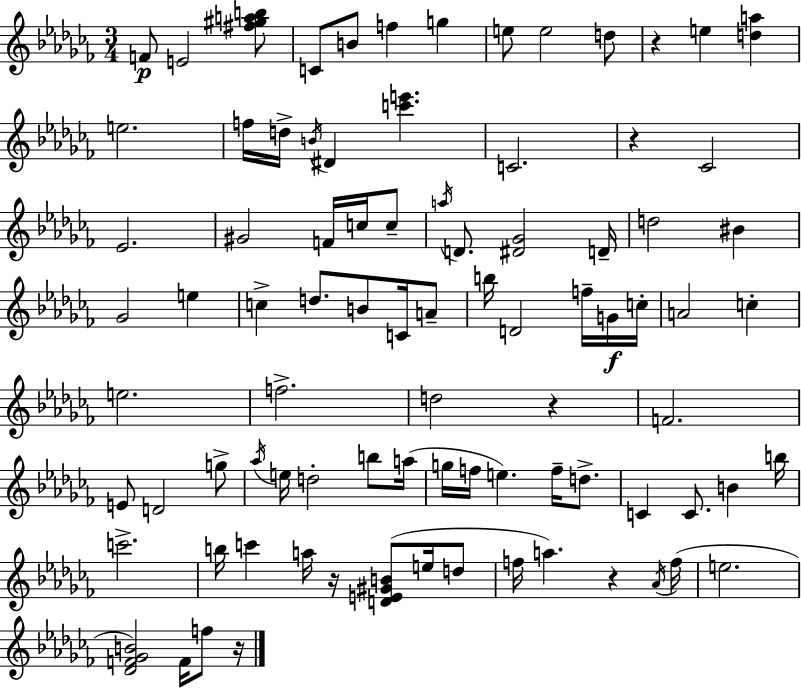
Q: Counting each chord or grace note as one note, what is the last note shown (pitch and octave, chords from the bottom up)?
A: F5